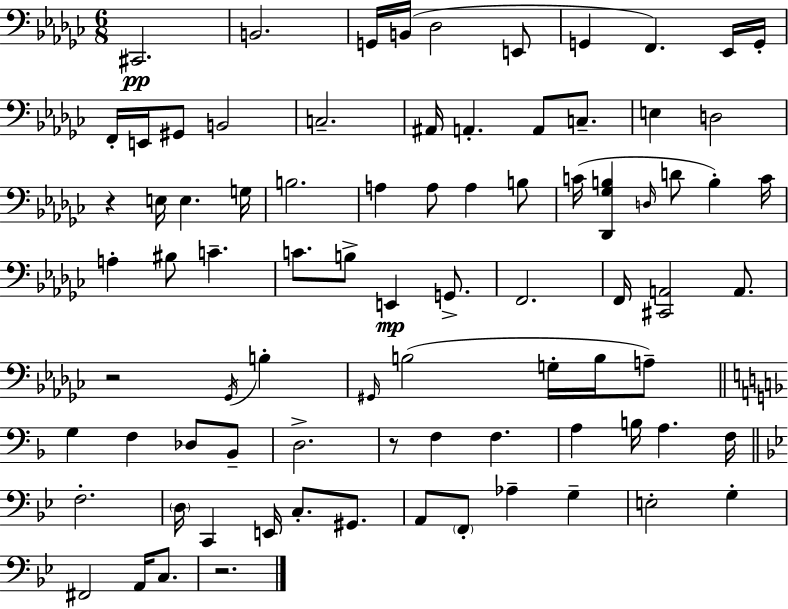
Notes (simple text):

C#2/h. B2/h. G2/s B2/s Db3/h E2/e G2/q F2/q. Eb2/s G2/s F2/s E2/s G#2/e B2/h C3/h. A#2/s A2/q. A2/e C3/e. E3/q D3/h R/q E3/s E3/q. G3/s B3/h. A3/q A3/e A3/q B3/e C4/s [Db2,Gb3,B3]/q {D3/s} D4/e B3/q C4/s A3/q B#3/e C4/q. C4/e. B3/e E2/q G2/e. F2/h. F2/s [C#2,A2]/h A2/e. R/h {Gb2/s} B3/q {G#2/s} B3/h G3/s B3/s A3/e G3/q F3/q Db3/e Bb2/e D3/h. R/e F3/q F3/q. A3/q B3/s A3/q. F3/s F3/h. D3/s C2/q E2/s C3/e. G#2/e. A2/e F2/e Ab3/q G3/q E3/h G3/q F#2/h A2/s C3/e. R/h.